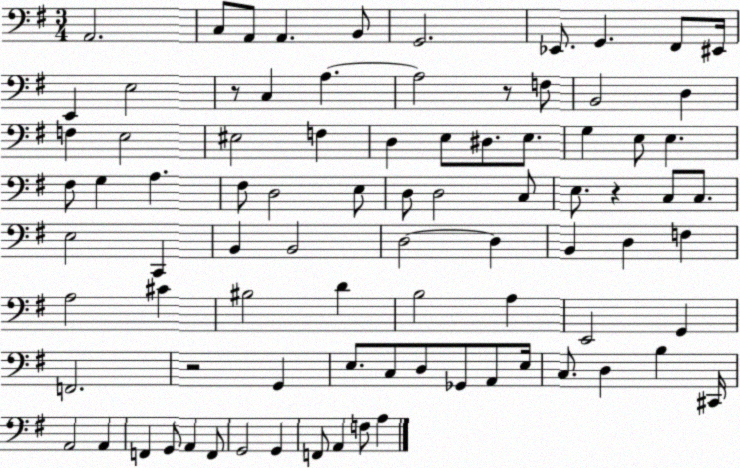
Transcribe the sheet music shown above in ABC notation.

X:1
T:
M:3/4
L:1/8
K:G clef=bass
A,,6 | C, A,, A,,3 B,, | G,,6 | _E,,3/2 G,,3 F,, ^E,,/2 |
E,,2 E,4 | z C,2 A,3- | A,4 z =F, | B,,4 D,2 |
=F,2 E,4 | ^E,4 =F,2 | D,2 E, ^D,3/2 E,3/2 | G,2 E, E,3 |
F, G,2 A,3 | F, D,4 E, | D, D,4 C, | E,3/2 z2 C, C,3/2 |
E,4 C,,2 | B,,2 B,,4 | D,4- D,2 | B,,2 D,2 =F,2 |
A,4 ^C2 | ^B,4 D2 | B,4 A,2 | E,,4 G,,2 |
=F,,6 | z4 G,,2 | E,3/2 C, D, _G,, A,, E,/2 | C,3/2 D,2 B,2 ^C,,/2 |
A,,4 A,,2 | =F,,2 G,, A,,2 =F,, | G,,4 G,,2 | =F,, A,,2 =F, A,2 |]